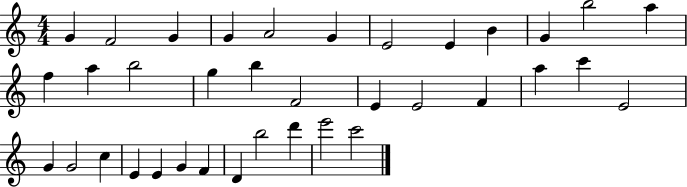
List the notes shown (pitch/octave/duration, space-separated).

G4/q F4/h G4/q G4/q A4/h G4/q E4/h E4/q B4/q G4/q B5/h A5/q F5/q A5/q B5/h G5/q B5/q F4/h E4/q E4/h F4/q A5/q C6/q E4/h G4/q G4/h C5/q E4/q E4/q G4/q F4/q D4/q B5/h D6/q E6/h C6/h